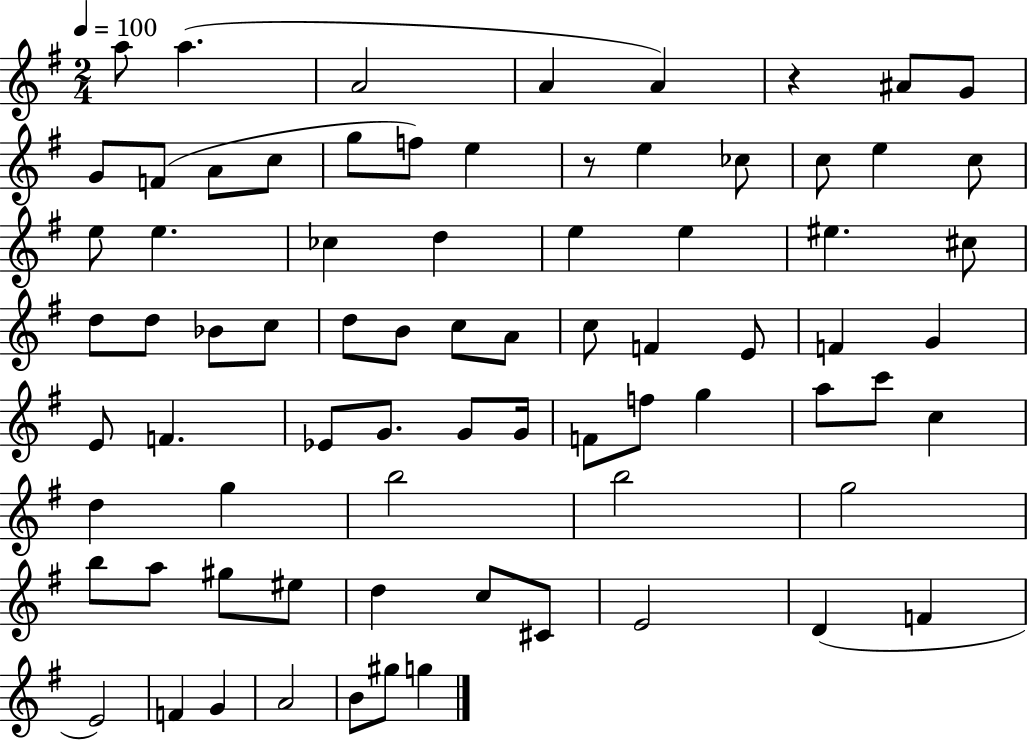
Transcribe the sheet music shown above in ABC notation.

X:1
T:
M:2/4
L:1/8
Q:1/4=100
K:G
a (a3 | A4 | A2 A2) | z2 ^A G |
G (=F A c | g =f) e2 | z e2 _c | c e2 c |
e e3 | _c2 d2 | e2 e2 | ^e3 ^c |
d d _B c | d B c A | c =F2 E | =F2 G2 |
E =F3 | _E G3/2 G G/2 | =F =f g2 | a c' c2 |
d2 g2 | b4 | b4 | g4 |
b a ^g ^e | d2 c ^C | E4 | (D2 =F2 |
E4) | =F2 G2 | A4 | B ^g =g2 |]